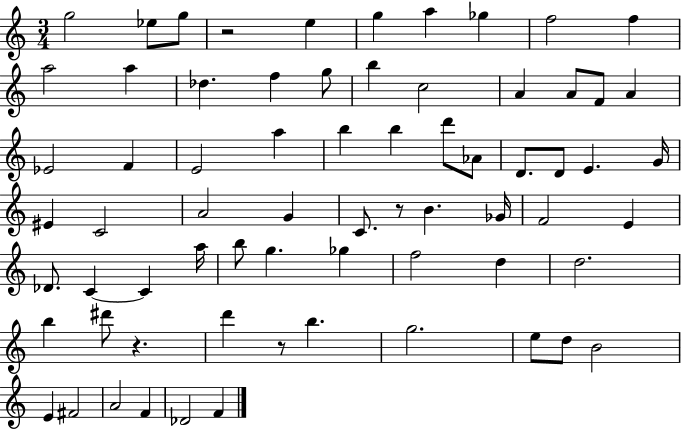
{
  \clef treble
  \numericTimeSignature
  \time 3/4
  \key c \major
  g''2 ees''8 g''8 | r2 e''4 | g''4 a''4 ges''4 | f''2 f''4 | \break a''2 a''4 | des''4. f''4 g''8 | b''4 c''2 | a'4 a'8 f'8 a'4 | \break ees'2 f'4 | e'2 a''4 | b''4 b''4 d'''8 aes'8 | d'8. d'8 e'4. g'16 | \break eis'4 c'2 | a'2 g'4 | c'8. r8 b'4. ges'16 | f'2 e'4 | \break des'8. c'4~ c'4 a''16 | b''8 g''4. ges''4 | f''2 d''4 | d''2. | \break b''4 dis'''8 r4. | d'''4 r8 b''4. | g''2. | e''8 d''8 b'2 | \break e'4 fis'2 | a'2 f'4 | des'2 f'4 | \bar "|."
}